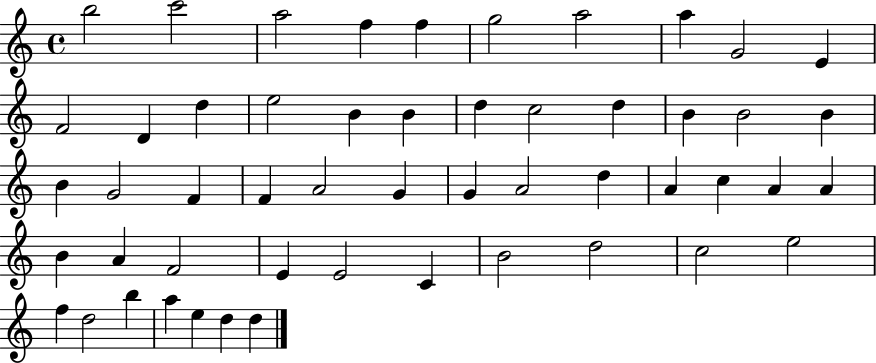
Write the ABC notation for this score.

X:1
T:
M:C
L:1/8
K:C
b4 c'4 | a4 f2 f2 | g4 a4 | a2 G4 E2 |
F4 D2 d2 | e4 B2 B2 | d2 c4 d2 | B2 B4 B2 |
B2 G4 F2 | F2 A4 G2 | G2 A4 d2 | A2 c2 A2 A2 |
B2 A2 F4 | E2 E4 C2 | B4 d4 | c4 e4 |
f2 d4 b2 | a2 e2 d2 d2 |]